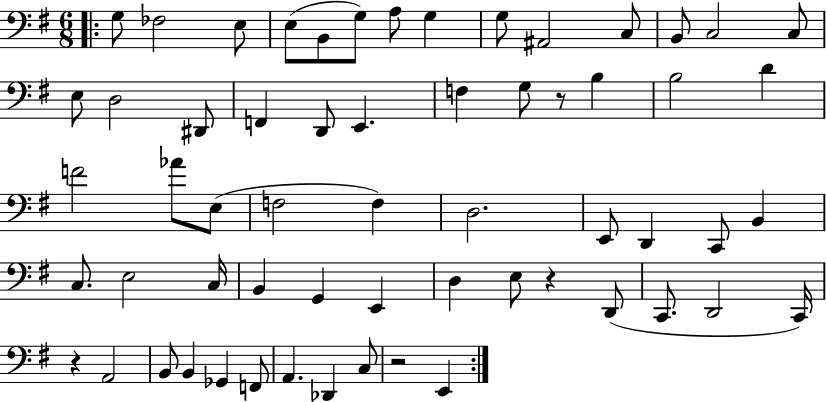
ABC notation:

X:1
T:
M:6/8
L:1/8
K:G clef=bass
|: G, _F,4 E, | (E, B,, G,) A, G,2 | G, ^A,,4 C, | B,, C,4 C, |
E, D,4 ^D,, | =F,,2 D,, E,,3 | =F,2 G, z B,2 | B,4 D2 |
=F4 _A (E, | =F,4 =F,2) | D,6 | E,, D,,2 C,, B,,2 |
C,3/2 E,4 C,/2 | B,,2 G,,2 E,,2 | D,2 E, z2 (D,, | C,,3/2 D,,4 C,,/2) |
z2 A,,4 | B,, B,,2 _G,,2 =F,, | A,,3 _D,,2 C, | z4 E,,2 :|